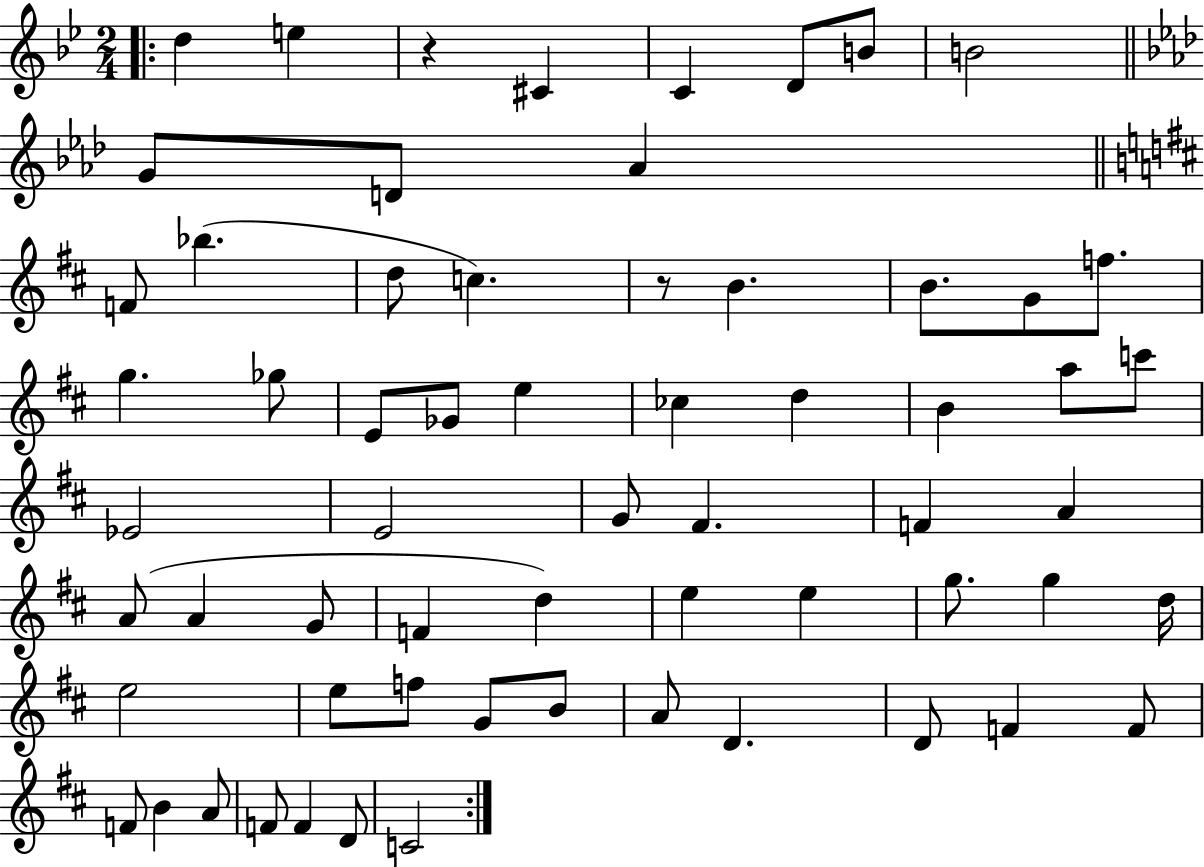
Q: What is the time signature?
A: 2/4